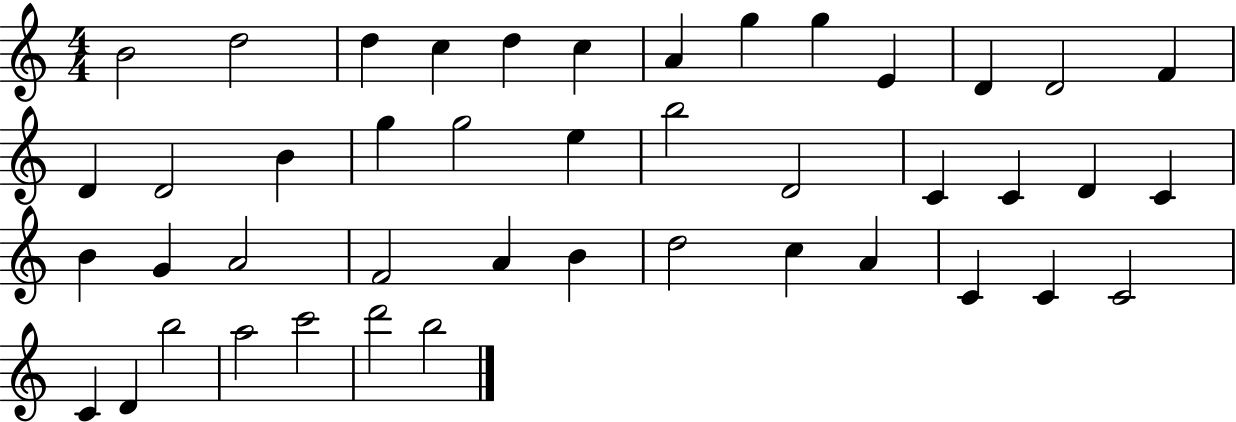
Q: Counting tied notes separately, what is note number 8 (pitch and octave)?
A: G5